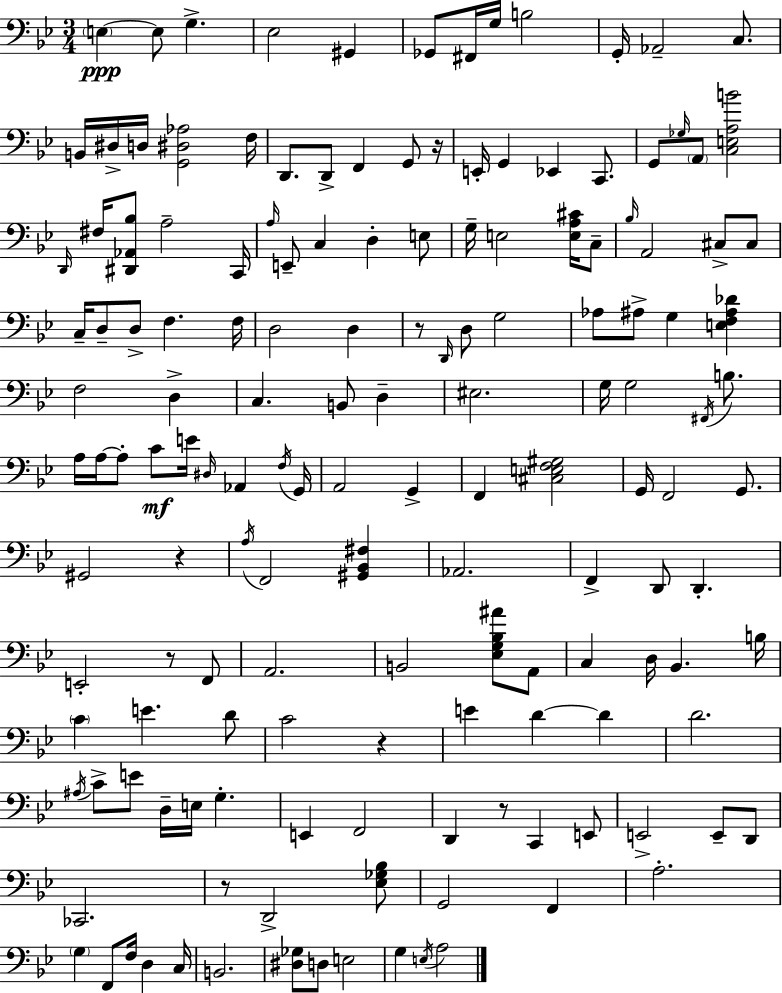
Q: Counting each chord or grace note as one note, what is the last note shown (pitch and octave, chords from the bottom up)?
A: A3